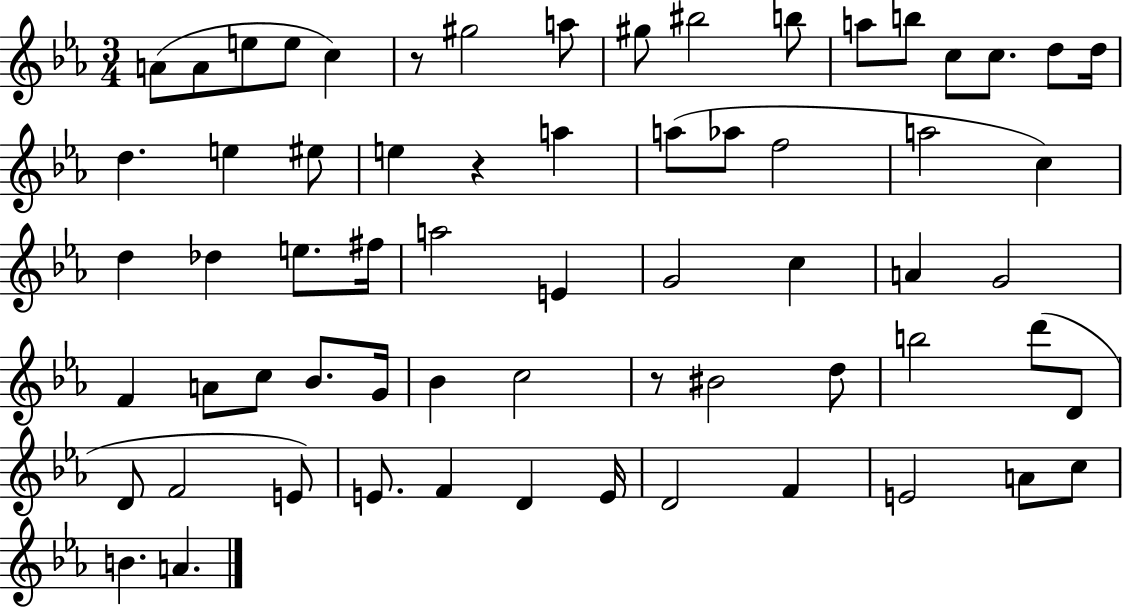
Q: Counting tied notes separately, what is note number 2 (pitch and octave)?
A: A4